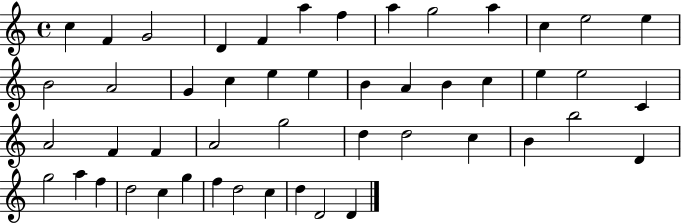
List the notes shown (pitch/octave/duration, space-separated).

C5/q F4/q G4/h D4/q F4/q A5/q F5/q A5/q G5/h A5/q C5/q E5/h E5/q B4/h A4/h G4/q C5/q E5/q E5/q B4/q A4/q B4/q C5/q E5/q E5/h C4/q A4/h F4/q F4/q A4/h G5/h D5/q D5/h C5/q B4/q B5/h D4/q G5/h A5/q F5/q D5/h C5/q G5/q F5/q D5/h C5/q D5/q D4/h D4/q